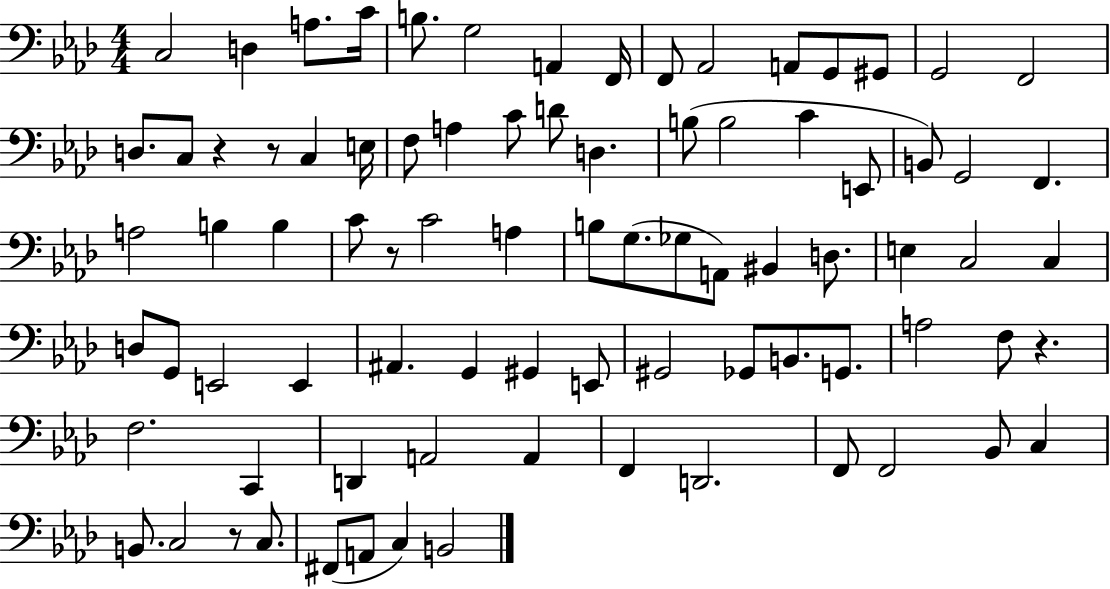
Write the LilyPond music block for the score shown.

{
  \clef bass
  \numericTimeSignature
  \time 4/4
  \key aes \major
  c2 d4 a8. c'16 | b8. g2 a,4 f,16 | f,8 aes,2 a,8 g,8 gis,8 | g,2 f,2 | \break d8. c8 r4 r8 c4 e16 | f8 a4 c'8 d'8 d4. | b8( b2 c'4 e,8 | b,8) g,2 f,4. | \break a2 b4 b4 | c'8 r8 c'2 a4 | b8 g8.( ges8 a,8) bis,4 d8. | e4 c2 c4 | \break d8 g,8 e,2 e,4 | ais,4. g,4 gis,4 e,8 | gis,2 ges,8 b,8. g,8. | a2 f8 r4. | \break f2. c,4 | d,4 a,2 a,4 | f,4 d,2. | f,8 f,2 bes,8 c4 | \break b,8. c2 r8 c8. | fis,8( a,8 c4) b,2 | \bar "|."
}